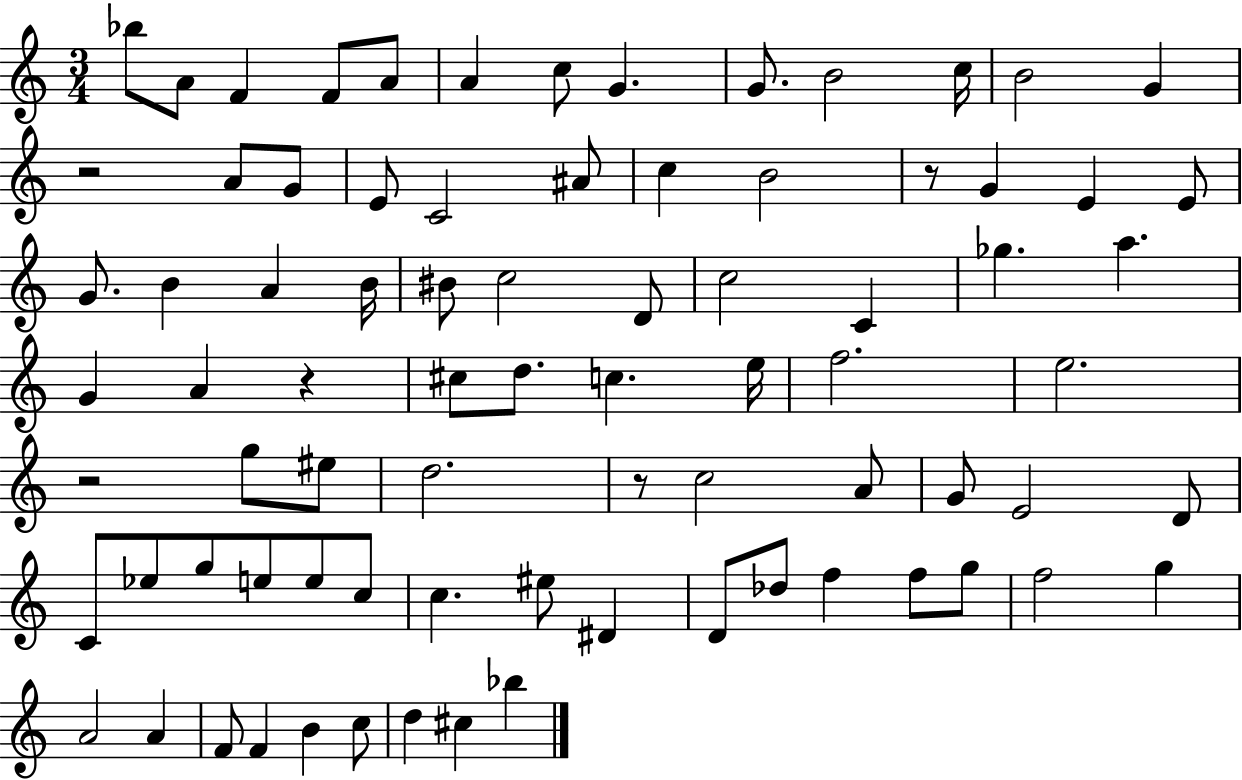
X:1
T:
M:3/4
L:1/8
K:C
_b A F2 F A | A2 c G3 | G3/2 B4 c/2 | B4 G2 |
z4 A G | E C4 ^A | c2 B4 | z G2 E2 E |
G3/2 B2 A2 B/2 | ^B c4 D | c4 C2 | _g3 a3 |
G2 A2 z2 | ^c d3/2 =c3 e/2 | f6 | e6 |
z4 g ^e | d6 | z c4 A | G E4 D |
C _e g =e =e c | c3 ^e ^D2 | D _d f2 f g | f4 g2 |
A4 A2 | F F2 B2 c | d2 ^c2 _b2 |]